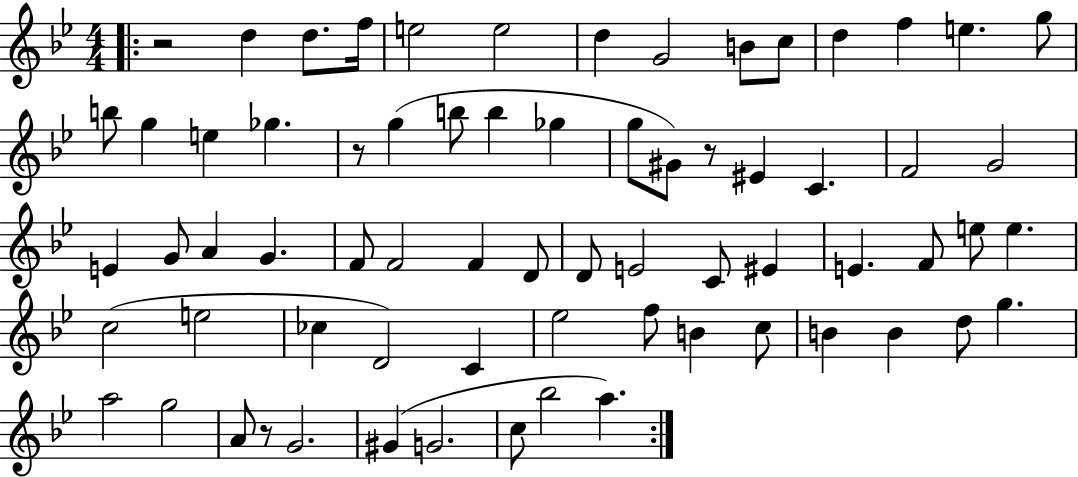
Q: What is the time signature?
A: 4/4